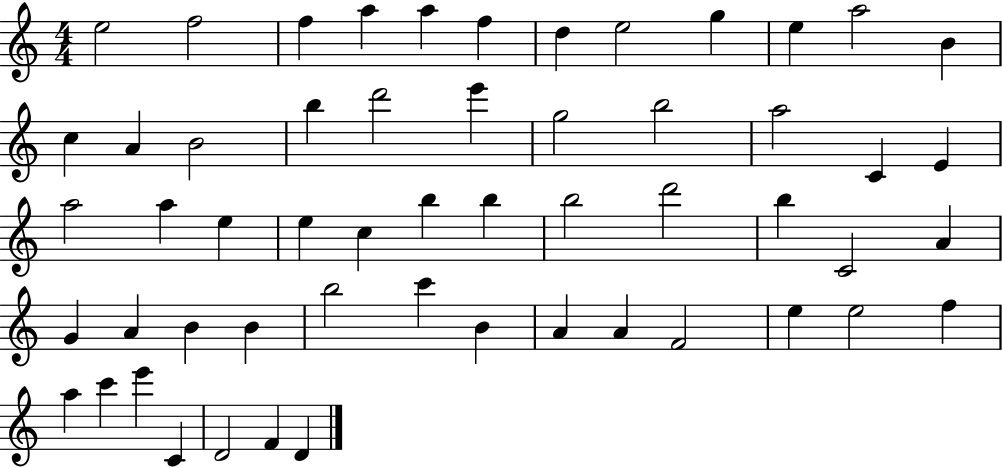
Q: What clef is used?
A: treble